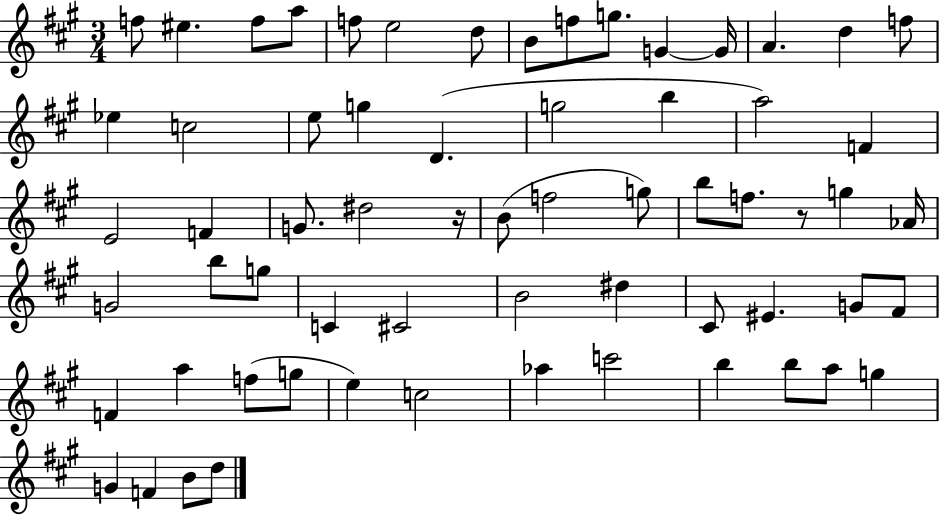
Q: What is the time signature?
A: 3/4